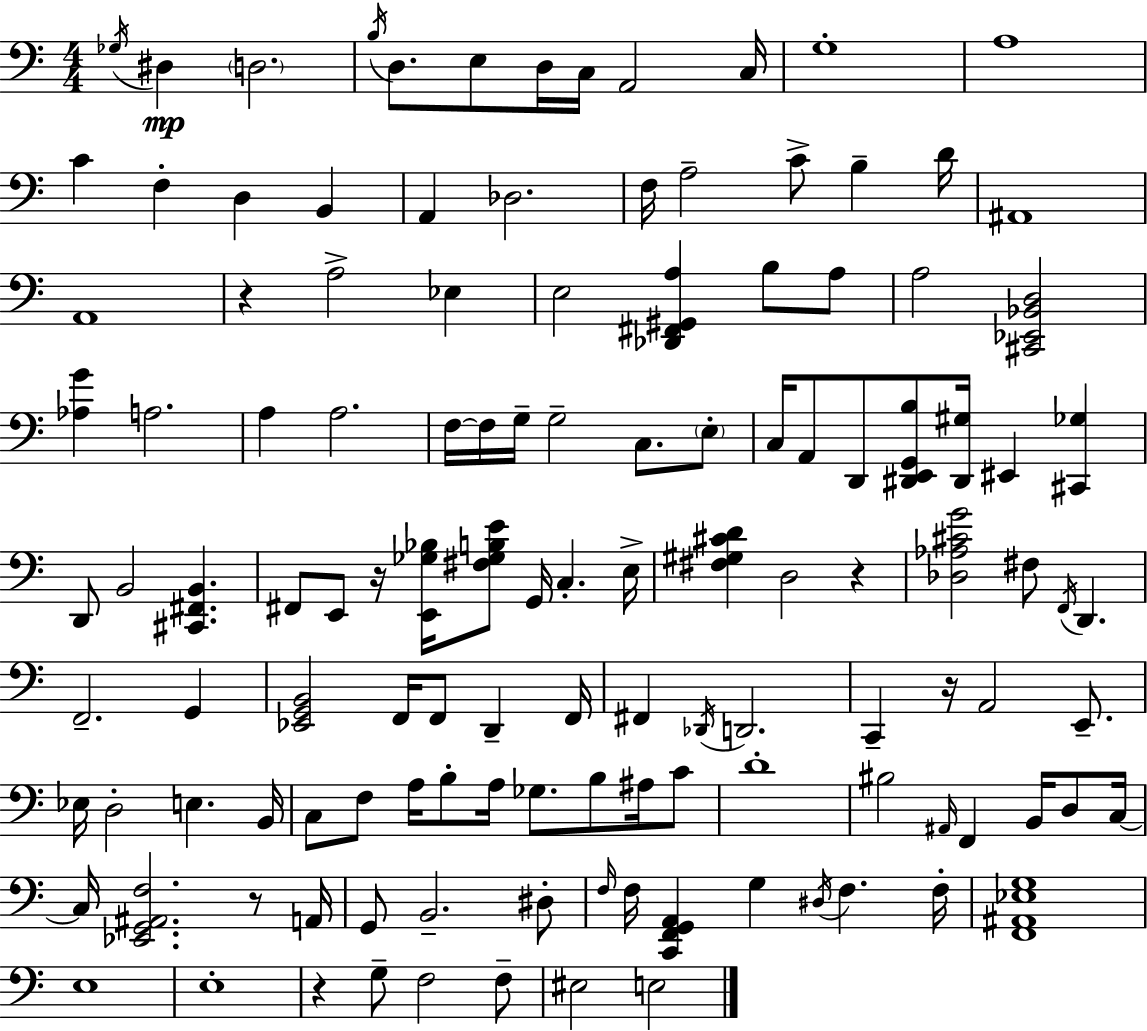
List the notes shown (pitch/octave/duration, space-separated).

{Gb3/s} D#3/q D3/h. {B3/s} D3/e. E3/e D3/s C3/s A2/h C3/s G3/w A3/w C4/q F3/q D3/q B2/q A2/q Db3/h. F3/s A3/h C4/e B3/q D4/s A#2/w A2/w R/q A3/h Eb3/q E3/h [Db2,F#2,G#2,A3]/q B3/e A3/e A3/h [C#2,Eb2,Bb2,D3]/h [Ab3,G4]/q A3/h. A3/q A3/h. F3/s F3/s G3/s G3/h C3/e. E3/e C3/s A2/e D2/e [D#2,E2,G2,B3]/e [D#2,G#3]/s E#2/q [C#2,Gb3]/q D2/e B2/h [C#2,F#2,B2]/q. F#2/e E2/e R/s [E2,Gb3,Bb3]/s [F#3,Gb3,B3,E4]/e G2/s C3/q. E3/s [F#3,G#3,C#4,D4]/q D3/h R/q [Db3,Ab3,C#4,G4]/h F#3/e {F2/s} D2/q. F2/h. G2/q [Eb2,G2,B2]/h F2/s F2/e D2/q F2/s F#2/q {Db2/s} D2/h. C2/q R/s A2/h E2/e. Eb3/s D3/h E3/q. B2/s C3/e F3/e A3/s B3/e A3/s Gb3/e. B3/e A#3/s C4/e D4/w B#3/h {A#2/s} F2/q B2/s D3/e C3/s C3/s [Eb2,G2,A#2,F3]/h. R/e A2/s G2/e B2/h. D#3/e {F3/s} F3/s [C2,F2,G2,A2]/q G3/q {D#3/s} F3/q. F3/s [F2,A#2,Eb3,G3]/w E3/w E3/w R/q G3/e F3/h F3/e E#3/h E3/h